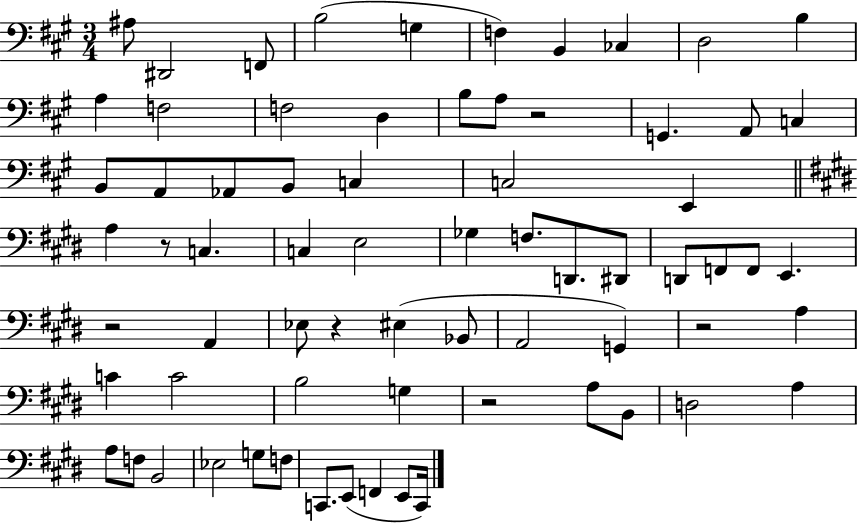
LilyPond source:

{
  \clef bass
  \numericTimeSignature
  \time 3/4
  \key a \major
  ais8 dis,2 f,8 | b2( g4 | f4) b,4 ces4 | d2 b4 | \break a4 f2 | f2 d4 | b8 a8 r2 | g,4. a,8 c4 | \break b,8 a,8 aes,8 b,8 c4 | c2 e,4 | \bar "||" \break \key e \major a4 r8 c4. | c4 e2 | ges4 f8. d,8. dis,8 | d,8 f,8 f,8 e,4. | \break r2 a,4 | ees8 r4 eis4( bes,8 | a,2 g,4) | r2 a4 | \break c'4 c'2 | b2 g4 | r2 a8 b,8 | d2 a4 | \break a8 f8 b,2 | ees2 g8 f8 | c,8. e,8( f,4 e,8 c,16) | \bar "|."
}